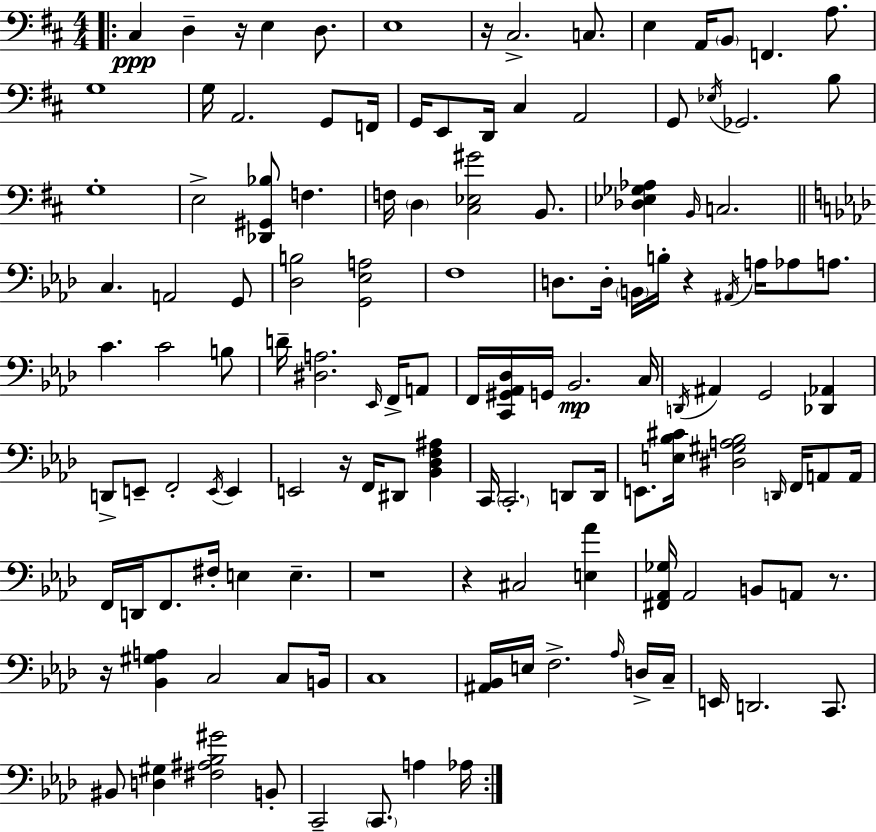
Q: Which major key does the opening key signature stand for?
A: D major